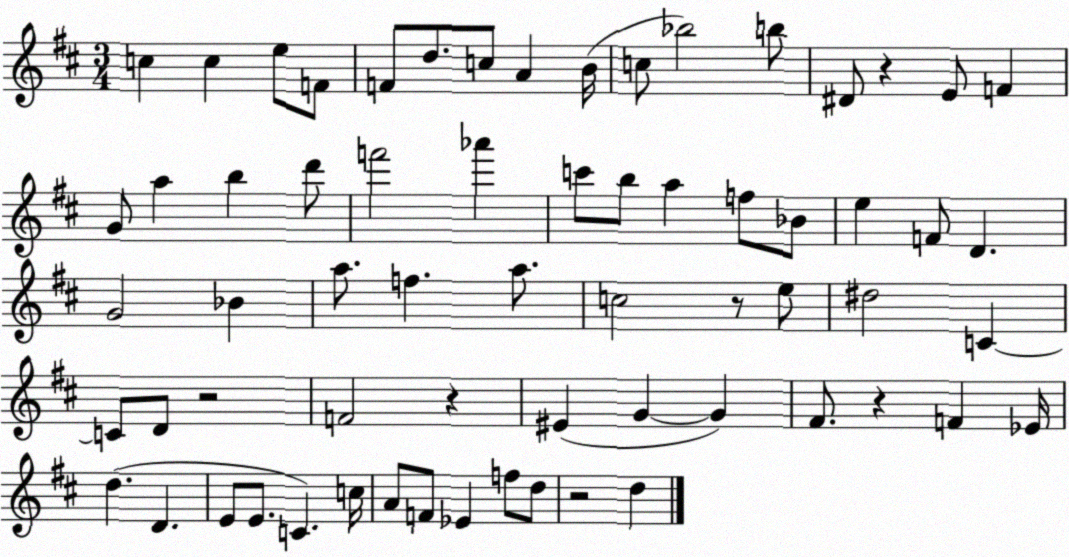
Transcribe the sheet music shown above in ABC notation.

X:1
T:
M:3/4
L:1/8
K:D
=c2 =c2 e =F | =F d3/2 =c A2 (B/2 | =c _b4) =b | ^D z2 E =F2 |
G a2 b2 d' | =f'4 _a'2 | =c' b a2 =f _B | e2 =F D3 |
G4 _B2 | a3/2 =f3 a3/2 | =c4 z e | ^d4 =C2- |
=C D z4 | =F4 z2 | (^E2 G2- G2) | F3/2 z2 =F2 _E/2 |
(d3 D3 | E E3/2 =C3) =c/2 | A =F _E2 =f d | z4 d2 |]